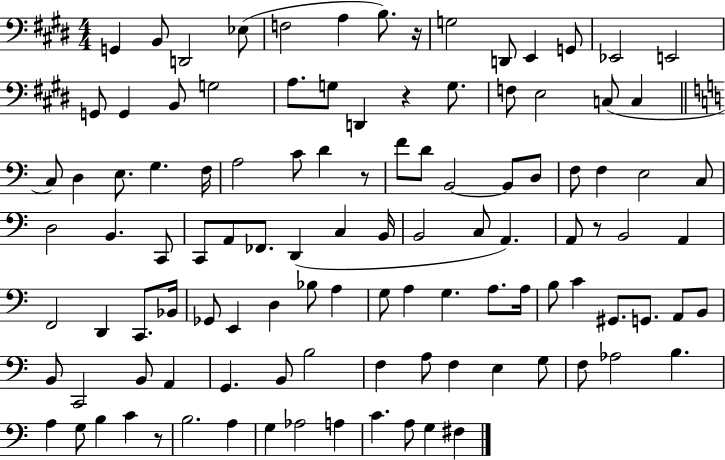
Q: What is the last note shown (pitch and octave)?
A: F#3